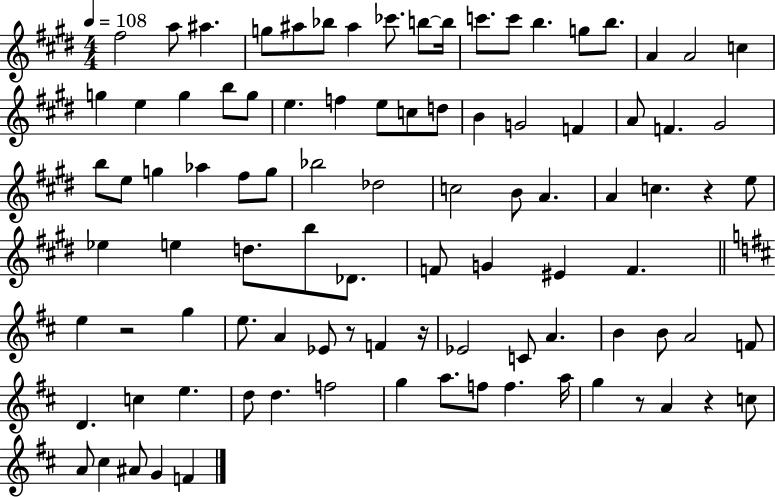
{
  \clef treble
  \numericTimeSignature
  \time 4/4
  \key e \major
  \tempo 4 = 108
  fis''2 a''8 ais''4. | g''8 ais''8 bes''8 ais''4 ces'''8. b''8~ b''16 | c'''8. c'''8 b''4. g''8 b''8. | a'4 a'2 c''4 | \break g''4 e''4 g''4 b''8 g''8 | e''4. f''4 e''8 c''8 d''8 | b'4 g'2 f'4 | a'8 f'4. gis'2 | \break b''8 e''8 g''4 aes''4 fis''8 g''8 | bes''2 des''2 | c''2 b'8 a'4. | a'4 c''4. r4 e''8 | \break ees''4 e''4 d''8. b''8 des'8. | f'8 g'4 eis'4 f'4. | \bar "||" \break \key b \minor e''4 r2 g''4 | e''8. a'4 ees'8 r8 f'4 r16 | ees'2 c'8 a'4. | b'4 b'8 a'2 f'8 | \break d'4. c''4 e''4. | d''8 d''4. f''2 | g''4 a''8. f''8 f''4. a''16 | g''4 r8 a'4 r4 c''8 | \break a'8 cis''4 ais'8 g'4 f'4 | \bar "|."
}